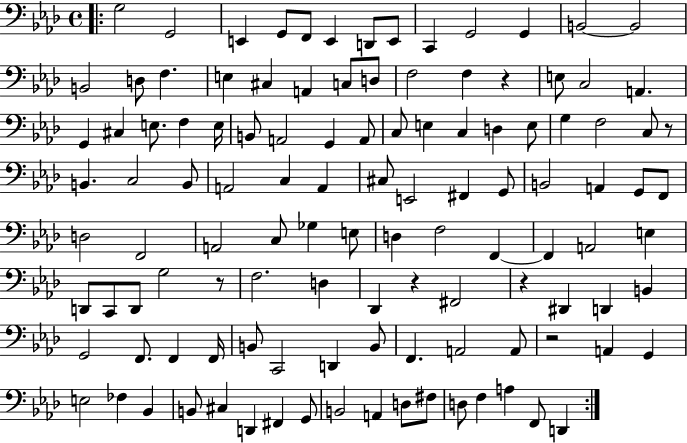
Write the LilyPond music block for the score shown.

{
  \clef bass
  \time 4/4
  \defaultTimeSignature
  \key aes \major
  \repeat volta 2 { \bar ".|:" g2 g,2 | e,4 g,8 f,8 e,4 d,8 e,8 | c,4 g,2 g,4 | b,2~ b,2 | \break b,2 d8 f4. | e4 cis4 a,4 c8 d8 | f2 f4 r4 | e8 c2 a,4. | \break g,4 cis4 e8. f4 e16 | b,8 a,2 g,4 a,8 | c8 e4 c4 d4 e8 | g4 f2 c8 r8 | \break b,4. c2 b,8 | a,2 c4 a,4 | cis8 e,2 fis,4 g,8 | b,2 a,4 g,8 f,8 | \break d2 f,2 | a,2 c8 ges4 e8 | d4 f2 f,4~ | f,4 a,2 e4 | \break d,8 c,8 d,8 g2 r8 | f2. d4 | des,4 r4 fis,2 | r4 dis,4 d,4 b,4 | \break g,2 f,8. f,4 f,16 | b,8 c,2 d,4 b,8 | f,4. a,2 a,8 | r2 a,4 g,4 | \break e2 fes4 bes,4 | b,8 cis4 d,4 fis,4 g,8 | b,2 a,4 d8 fis8 | d8 f4 a4 f,8 d,4 | \break }
}